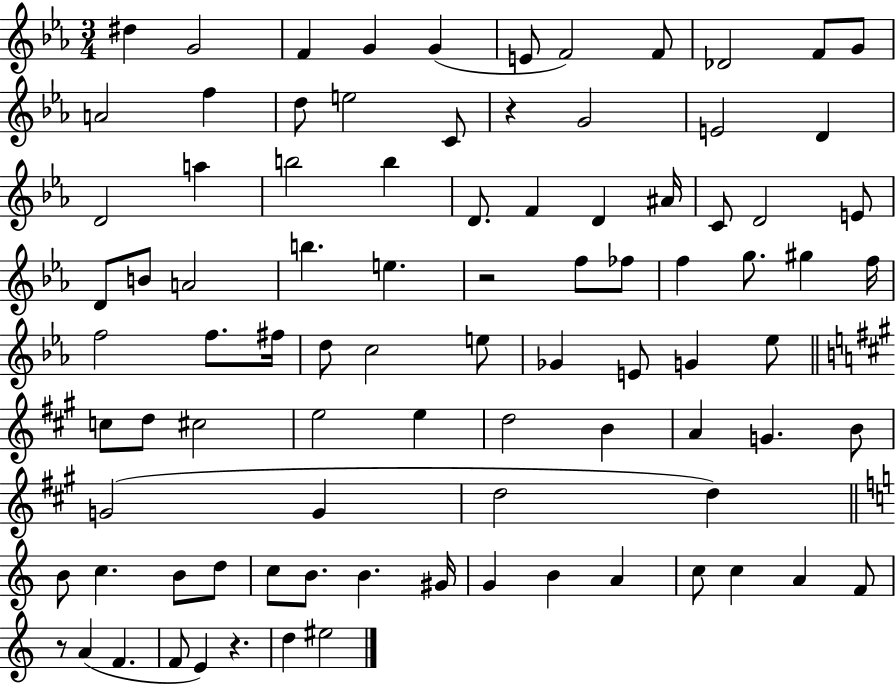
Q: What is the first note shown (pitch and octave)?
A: D#5